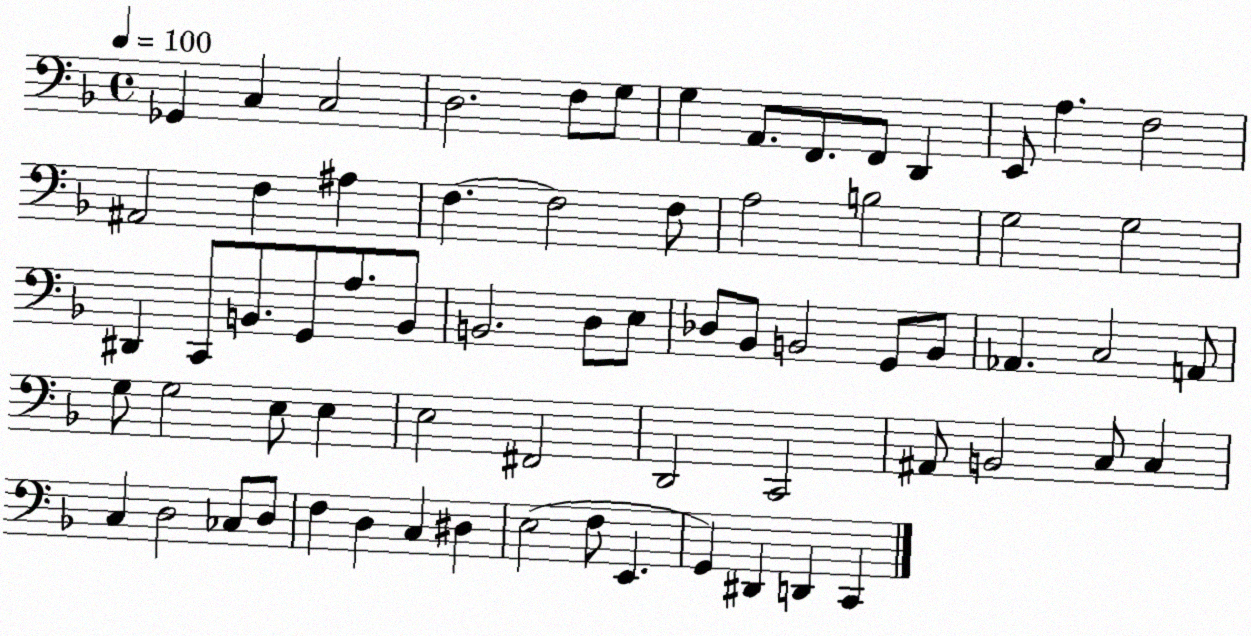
X:1
T:
M:C
L:1/8
Q:1/4=100
K:F clef=bass
_G,,2 C,2 C,4 | D,6 F, G, | G,2 A,,3/2 F,,3/2 F,, D,,2 | E,, A,3 F,4 |
^A,,4 F,2 ^A,2 | F,3- F,4 F, | A,4 =B,4 | G,4 G,4 |
^D,,2 C,, =B,,3/2 G,, A,3/2 =B,, | =B,,6 D, E, | _D, B,, =B,,4 G,, =B,, | _A,,3 C,4 =A,, |
G, G,4 E, E,2 | E,4 ^F,,4 | D,,4 C,,4 | ^A,, =B,,4 C, C,2 |
C,2 D,4 _C, D, | F,2 D,2 C,2 ^D,2 | (E,4 F, E,,3 | G,,2) ^D,,2 =D,,2 C,,2 |]